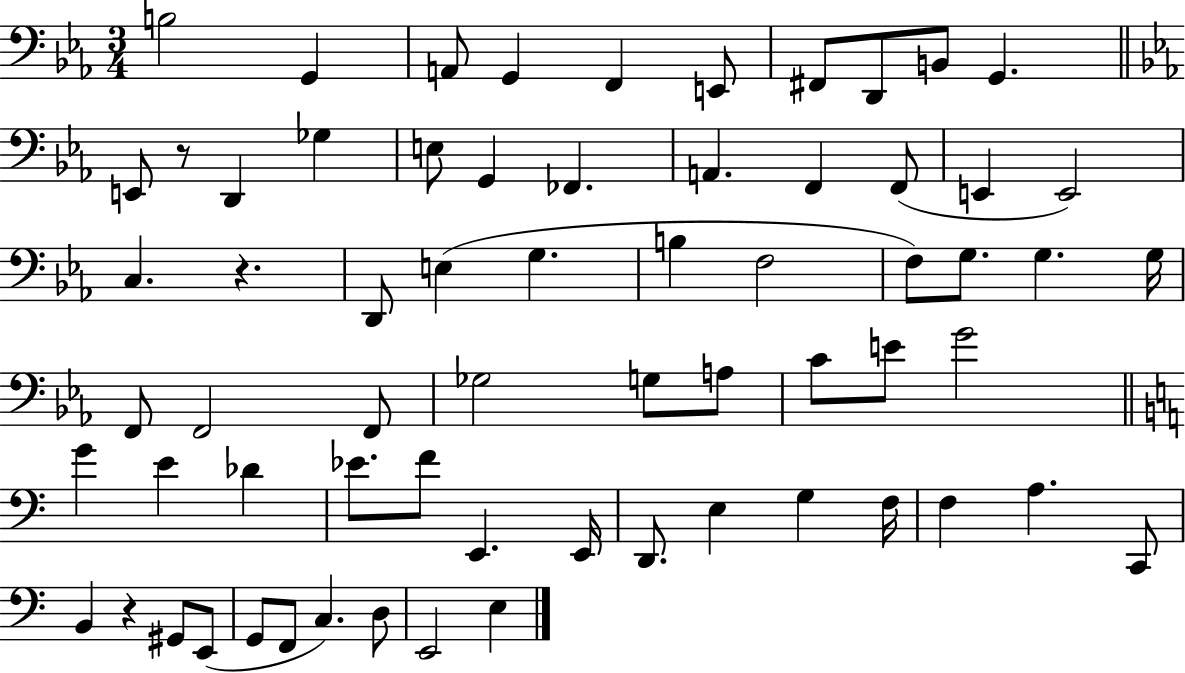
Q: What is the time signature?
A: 3/4